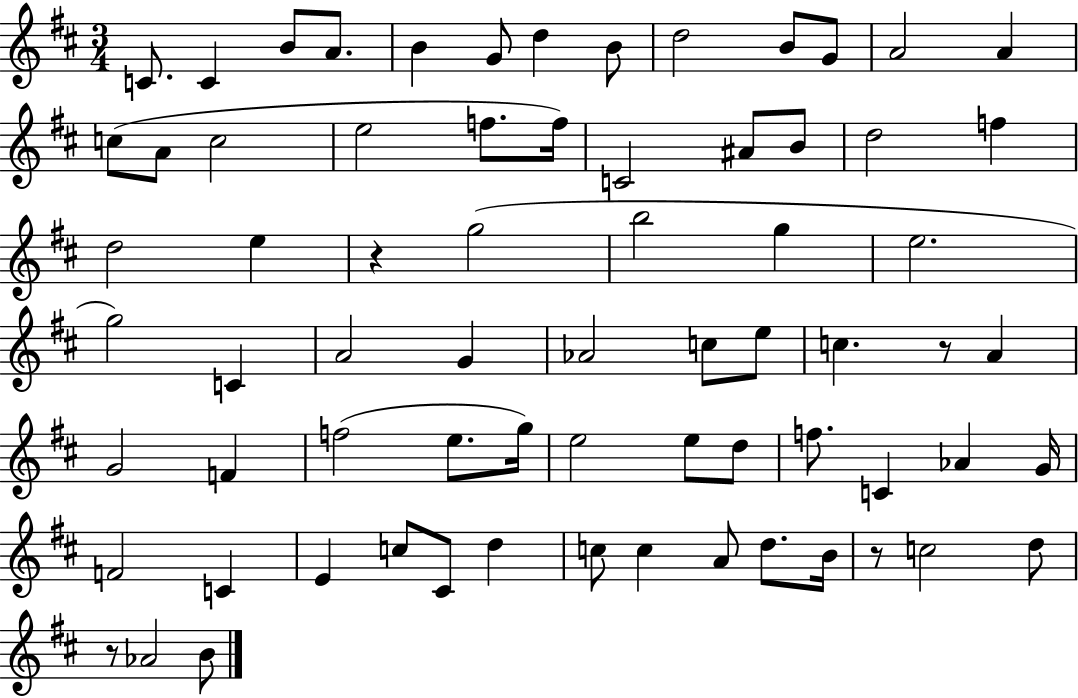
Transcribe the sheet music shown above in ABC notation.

X:1
T:
M:3/4
L:1/8
K:D
=C3/2 =C2 B A3/2 | B2 G d2 B | d4 B G | A4 A2 |
(=c A =c4 | e4 =f3/2 =f/2) | =C4 ^A B | d4 =f2 |
d4 e2 | z2 (g4 | b4 g2 | e6 |
g4) =C2 | A4 G2 | _A4 =c e | =c3 z A2 |
G4 =F2 | (=f4 e3/2 g/2) | e4 e d | =f3/2 =C2 _A2 G/2 |
=F4 =C2 | E2 =c ^C d2 | =c =c2 A d3/2 B/2 | z =c4 d |
z _A4 B |]